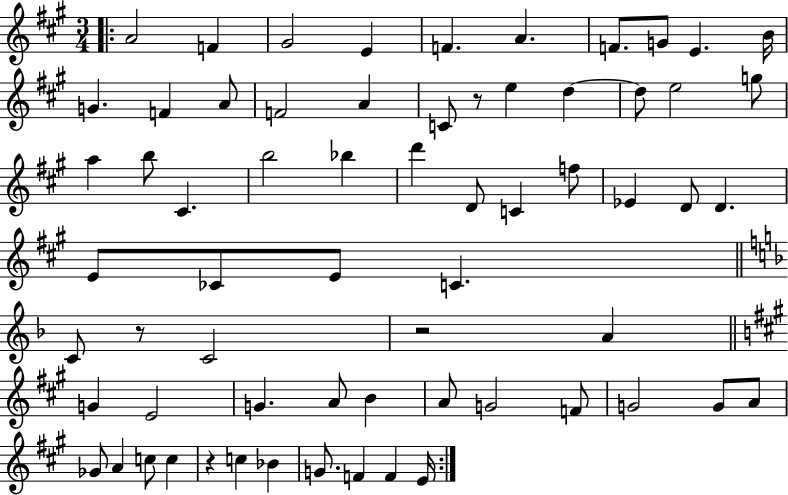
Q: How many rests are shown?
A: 4